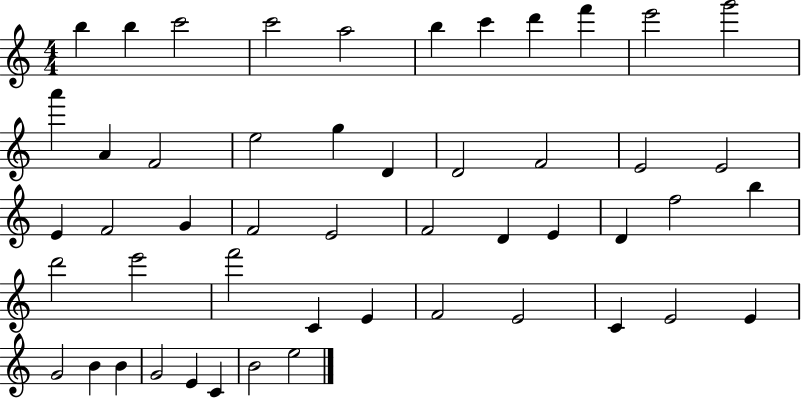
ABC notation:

X:1
T:
M:4/4
L:1/8
K:C
b2 b2 c'4 | c'4 a4 | b2 c'2 d'2 f'2 | e'4 g'4 |
a'2 A2 F4 | e4 g2 D2 | D4 F4 | E4 E4 |
E2 F4 G2 | F4 E4 | F4 D2 E2 | D2 f4 b2 |
d'4 e'4 | f'4 C2 E2 | F4 E4 | C2 E4 E2 |
G4 B2 B2 | G4 E2 C2 | B4 e4 |]